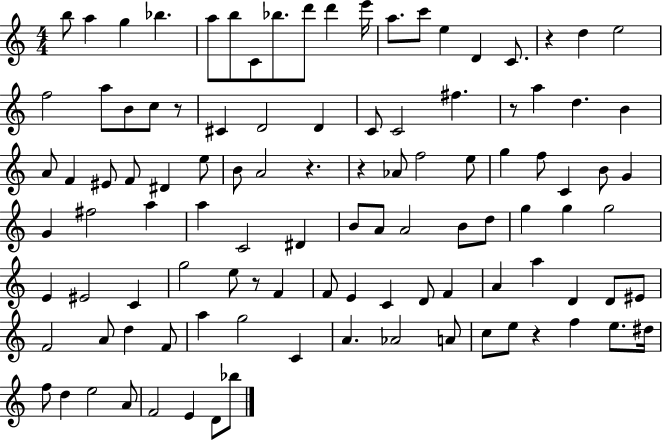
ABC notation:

X:1
T:
M:4/4
L:1/8
K:C
b a2 g2 _b3 | a b C _b3/2 d' d'2 e'/2 | a3/2 c' e2 D2 C3/2 | z2 d2 e4 |
f4 a B c z | ^C2 D4 D2 | C C4 ^f3 | z a2 d3 B2 |
A F2 ^E F ^D2 =e | B A4 z3 | z2 _A f4 e | g2 f C2 B G2 |
G2 ^f4 a2 | a2 C4 ^D2 | B A A4 B d | g2 g2 g4 |
E2 ^E4 C2 | g4 e z F2 | F E2 C2 D F2 | A2 a2 D2 D ^E |
F4 A d2 F | a2 g4 C2 | A3 _A4 =A | c e z2 f2 e3/2 ^d/2 |
f d2 e4 A | F4 E2 D _b |]